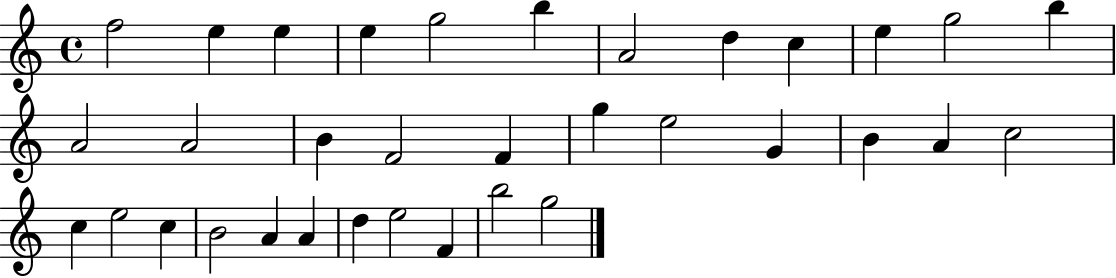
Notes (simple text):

F5/h E5/q E5/q E5/q G5/h B5/q A4/h D5/q C5/q E5/q G5/h B5/q A4/h A4/h B4/q F4/h F4/q G5/q E5/h G4/q B4/q A4/q C5/h C5/q E5/h C5/q B4/h A4/q A4/q D5/q E5/h F4/q B5/h G5/h